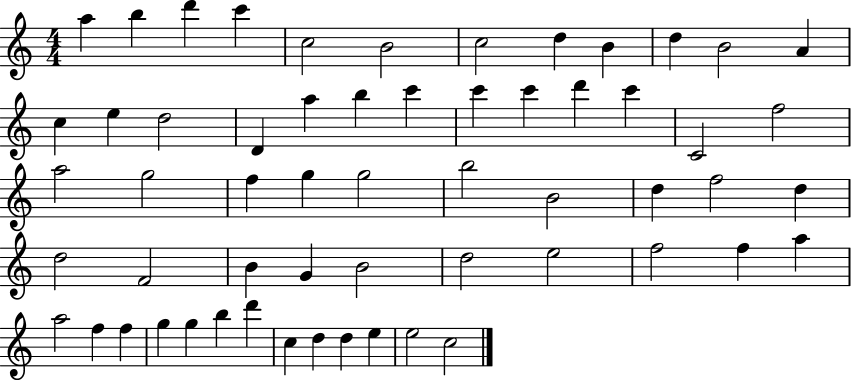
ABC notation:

X:1
T:
M:4/4
L:1/8
K:C
a2 b2 d'2 c'2 | c4 B4 | c4 d2 B2 | d2 B4 A2 |
c2 e2 d4 | D2 a2 b2 c'2 | c'2 c'2 d'2 c'2 | C4 f4 |
a4 g4 | f2 g2 g4 | b4 B4 | d2 f4 d2 |
d4 F4 | B2 G2 B4 | d4 e4 | f4 f2 a2 |
a4 f2 f2 | g2 g2 b2 d'2 | c2 d2 d2 e2 | e4 c4 |]